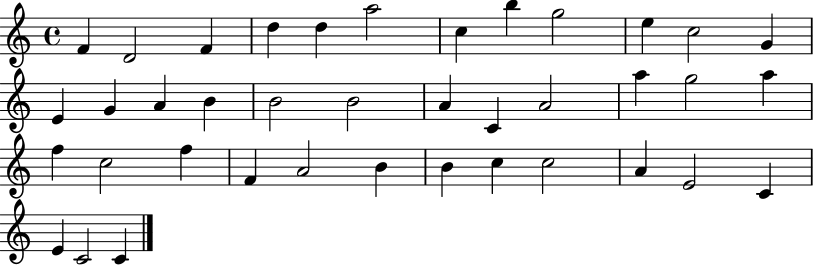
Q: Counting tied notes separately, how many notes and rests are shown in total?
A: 39